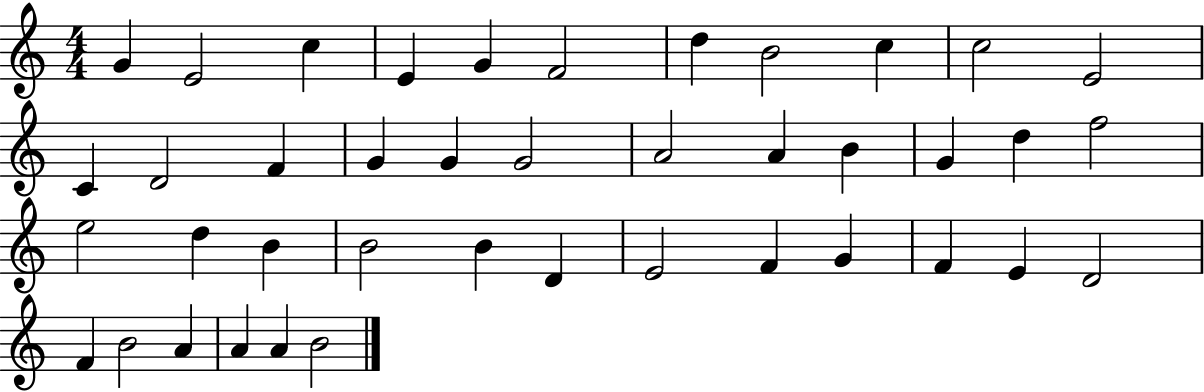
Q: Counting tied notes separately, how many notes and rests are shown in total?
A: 41